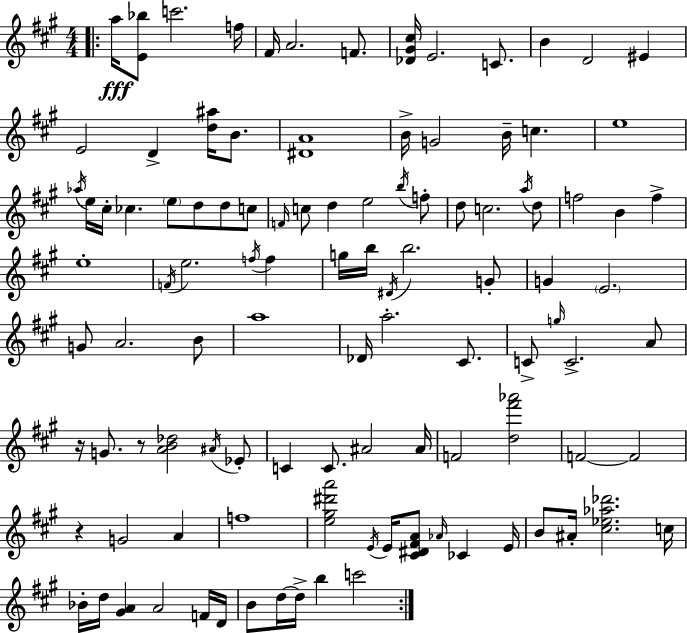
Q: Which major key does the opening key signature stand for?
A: A major